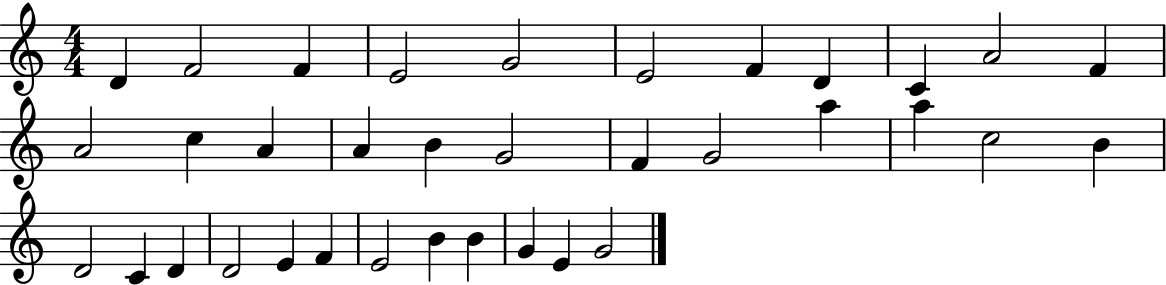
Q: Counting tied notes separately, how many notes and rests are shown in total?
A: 35